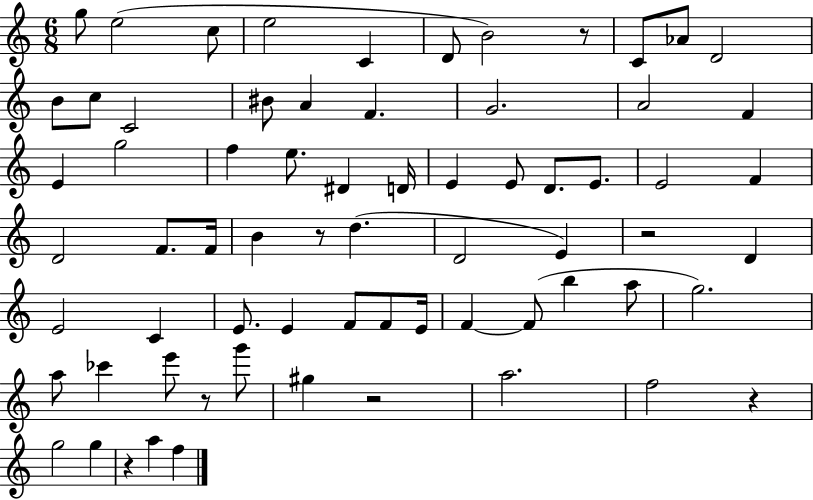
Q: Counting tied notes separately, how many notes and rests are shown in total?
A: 69